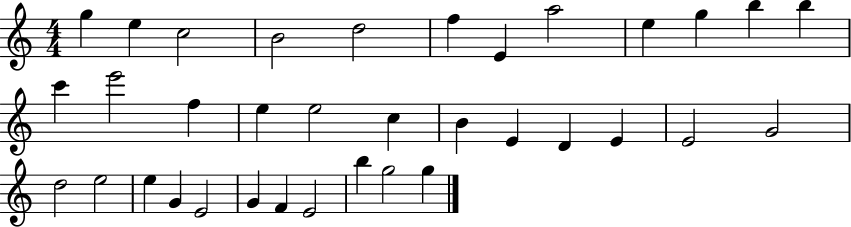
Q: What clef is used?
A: treble